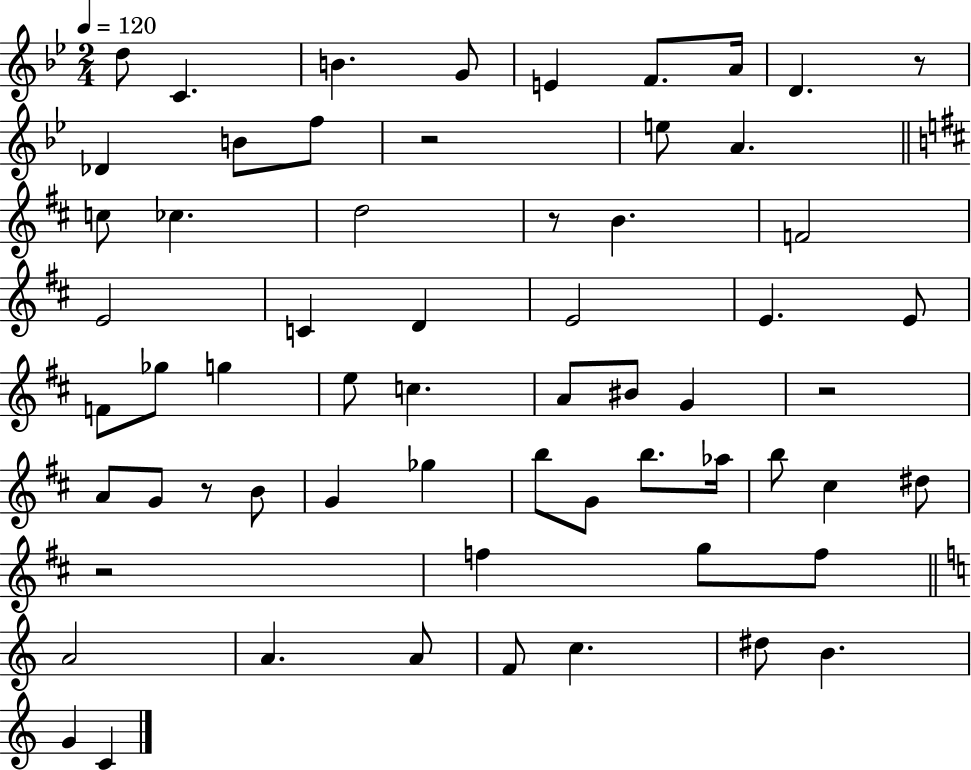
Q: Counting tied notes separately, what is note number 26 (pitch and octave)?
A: Gb5